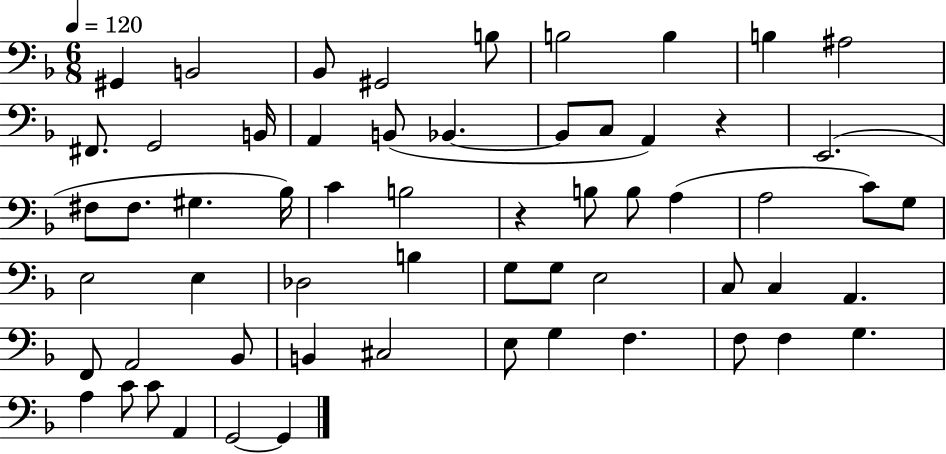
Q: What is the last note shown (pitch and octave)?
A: G2